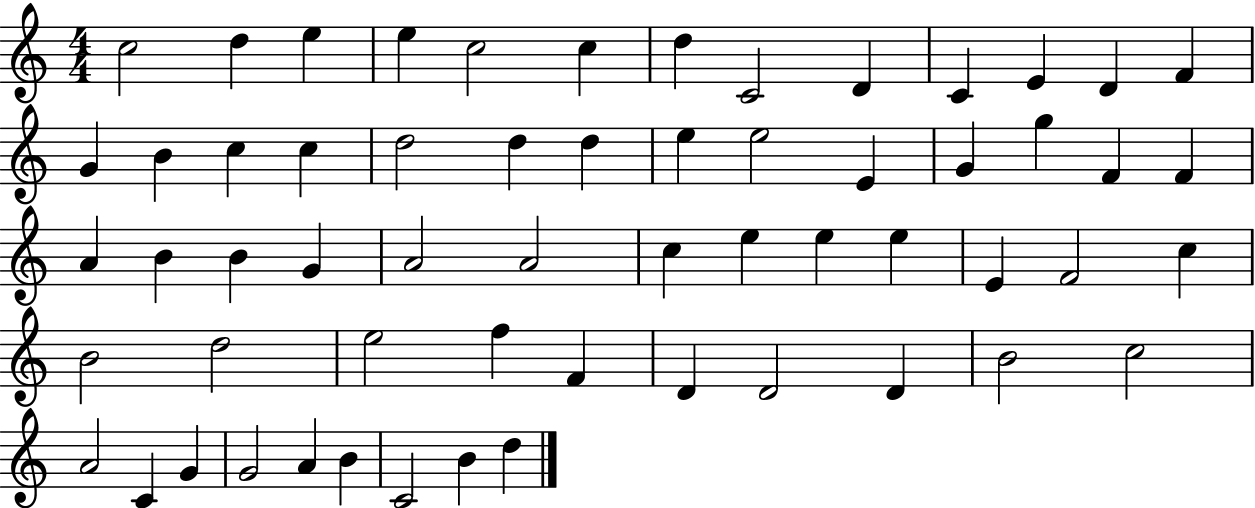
{
  \clef treble
  \numericTimeSignature
  \time 4/4
  \key c \major
  c''2 d''4 e''4 | e''4 c''2 c''4 | d''4 c'2 d'4 | c'4 e'4 d'4 f'4 | \break g'4 b'4 c''4 c''4 | d''2 d''4 d''4 | e''4 e''2 e'4 | g'4 g''4 f'4 f'4 | \break a'4 b'4 b'4 g'4 | a'2 a'2 | c''4 e''4 e''4 e''4 | e'4 f'2 c''4 | \break b'2 d''2 | e''2 f''4 f'4 | d'4 d'2 d'4 | b'2 c''2 | \break a'2 c'4 g'4 | g'2 a'4 b'4 | c'2 b'4 d''4 | \bar "|."
}